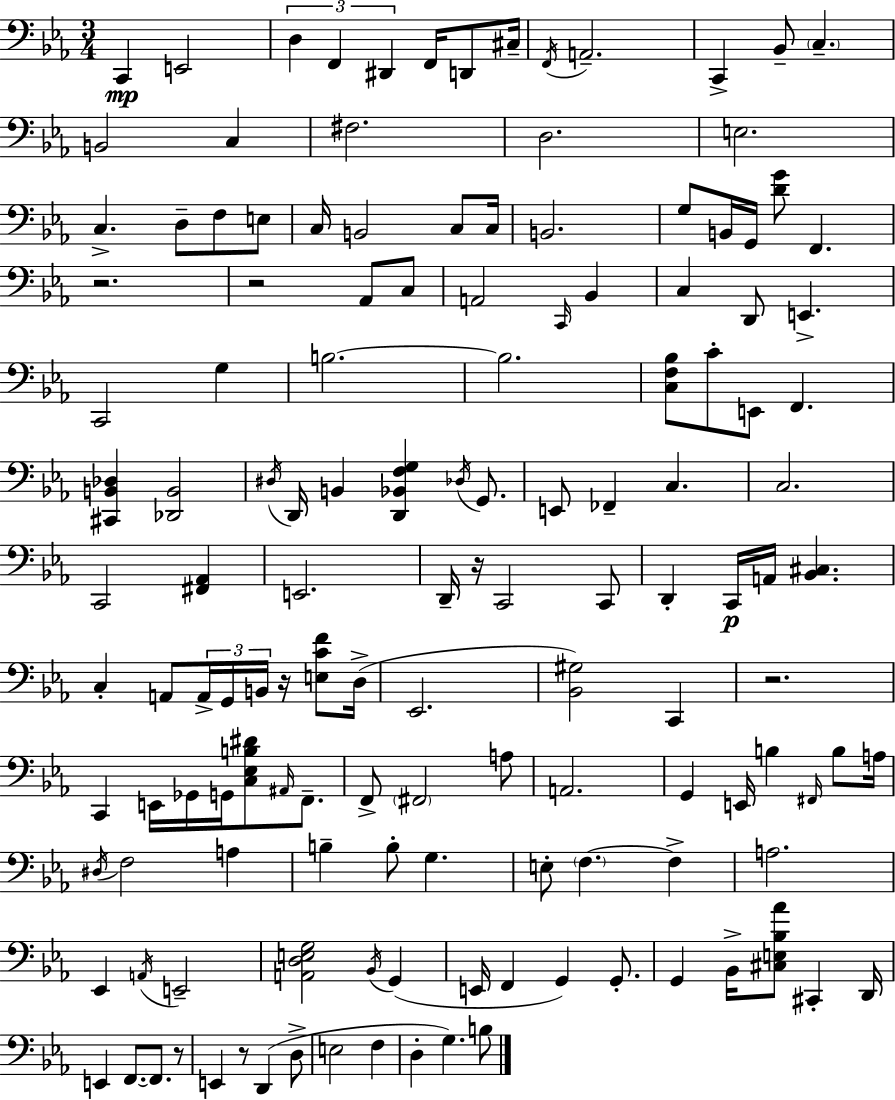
X:1
T:
M:3/4
L:1/8
K:Cm clef=bass
!mp!C,,2 =E,,4 | (3D,2 F,,2 ^D,,2 F,,/2 =D,, !tenuto!^C,/2 | {/F,,/2} !tenuto!=A,,6 | !accent!C,,2 !tenuto!B,, !tenuto!C,3 |
=B,,4 C,2 | ^F,6 | D,6 | =E,6 |
!accent!C,3 !tenuto!D, F, =E, | C,/2 =B,,4 C, C,/2 | =B,,6 | G, =B,,/2 G,,/2 [DG] F,,3 |
z6 | z4 A,, C, | =A,,4 {C,,/2} B,,2 | C,2 D,, !accent!=E,,3 |
C,,4 G,2 | =B,6- | =B,6 | [C,F,B,] .C =E,, F,,3 |
[^C,,=B,,_D,]2 [_D,,=B,,]4 | {/^D,/2} =D,,/2 =B,,2 [=D,,_B,,F,G,]2 {/_D,/2} G,,3/2 | =E,, !tenuto!_F,,2 C,3 | C,6 |
C,,4 [^F,,A,,]2 | =E,,6 | !tenuto!D,,/2 z/2 C,,4 C,, | .D,,2 !p!C,,/2 =A,,/2 [B,,^C,]3 |
.C,2 =A,, (3!accent!=A,,/2 G,,/2 =B,,/2 z/2 [=E,CF] (!accent!D,/2 | E,,6 | [B,,^G,]4) C,,2 | z6 |
C,,2 =E,,/2 _G,,/2 =G,,/2 [C,_E,=B,^D] {^A,,/2} !tenuto!F,,3/2 | !accent!F,, ^F,,4 =A, | =A,,6 | G,,2 =E,,/2 =B,2 {^F,,/2} =B, =A,/2 |
{/^D,/2} F,4 =A,2 | !tenuto!=B,2 .=B, G,3 | .=E, F,3- !accent!F,2 | =A,6 |
E,,2 {/=A,,/2} !tenuto!=E,,4 | [=A,,D,=E,G,]4 {/B,,/2} (G,,2 | =E,,/2 F,,2 G,,2) .G,,3/2 | G,,2 !accent!B,,/2 [^C,=E,B,A] .^C,,2 D,,/2 |
=E,,2 F,,3/2- F,,3/2 z | =E,,2 z (D,,2 !accent!D, | =E,4 F,2 | .D,2 G,3) =B, |]